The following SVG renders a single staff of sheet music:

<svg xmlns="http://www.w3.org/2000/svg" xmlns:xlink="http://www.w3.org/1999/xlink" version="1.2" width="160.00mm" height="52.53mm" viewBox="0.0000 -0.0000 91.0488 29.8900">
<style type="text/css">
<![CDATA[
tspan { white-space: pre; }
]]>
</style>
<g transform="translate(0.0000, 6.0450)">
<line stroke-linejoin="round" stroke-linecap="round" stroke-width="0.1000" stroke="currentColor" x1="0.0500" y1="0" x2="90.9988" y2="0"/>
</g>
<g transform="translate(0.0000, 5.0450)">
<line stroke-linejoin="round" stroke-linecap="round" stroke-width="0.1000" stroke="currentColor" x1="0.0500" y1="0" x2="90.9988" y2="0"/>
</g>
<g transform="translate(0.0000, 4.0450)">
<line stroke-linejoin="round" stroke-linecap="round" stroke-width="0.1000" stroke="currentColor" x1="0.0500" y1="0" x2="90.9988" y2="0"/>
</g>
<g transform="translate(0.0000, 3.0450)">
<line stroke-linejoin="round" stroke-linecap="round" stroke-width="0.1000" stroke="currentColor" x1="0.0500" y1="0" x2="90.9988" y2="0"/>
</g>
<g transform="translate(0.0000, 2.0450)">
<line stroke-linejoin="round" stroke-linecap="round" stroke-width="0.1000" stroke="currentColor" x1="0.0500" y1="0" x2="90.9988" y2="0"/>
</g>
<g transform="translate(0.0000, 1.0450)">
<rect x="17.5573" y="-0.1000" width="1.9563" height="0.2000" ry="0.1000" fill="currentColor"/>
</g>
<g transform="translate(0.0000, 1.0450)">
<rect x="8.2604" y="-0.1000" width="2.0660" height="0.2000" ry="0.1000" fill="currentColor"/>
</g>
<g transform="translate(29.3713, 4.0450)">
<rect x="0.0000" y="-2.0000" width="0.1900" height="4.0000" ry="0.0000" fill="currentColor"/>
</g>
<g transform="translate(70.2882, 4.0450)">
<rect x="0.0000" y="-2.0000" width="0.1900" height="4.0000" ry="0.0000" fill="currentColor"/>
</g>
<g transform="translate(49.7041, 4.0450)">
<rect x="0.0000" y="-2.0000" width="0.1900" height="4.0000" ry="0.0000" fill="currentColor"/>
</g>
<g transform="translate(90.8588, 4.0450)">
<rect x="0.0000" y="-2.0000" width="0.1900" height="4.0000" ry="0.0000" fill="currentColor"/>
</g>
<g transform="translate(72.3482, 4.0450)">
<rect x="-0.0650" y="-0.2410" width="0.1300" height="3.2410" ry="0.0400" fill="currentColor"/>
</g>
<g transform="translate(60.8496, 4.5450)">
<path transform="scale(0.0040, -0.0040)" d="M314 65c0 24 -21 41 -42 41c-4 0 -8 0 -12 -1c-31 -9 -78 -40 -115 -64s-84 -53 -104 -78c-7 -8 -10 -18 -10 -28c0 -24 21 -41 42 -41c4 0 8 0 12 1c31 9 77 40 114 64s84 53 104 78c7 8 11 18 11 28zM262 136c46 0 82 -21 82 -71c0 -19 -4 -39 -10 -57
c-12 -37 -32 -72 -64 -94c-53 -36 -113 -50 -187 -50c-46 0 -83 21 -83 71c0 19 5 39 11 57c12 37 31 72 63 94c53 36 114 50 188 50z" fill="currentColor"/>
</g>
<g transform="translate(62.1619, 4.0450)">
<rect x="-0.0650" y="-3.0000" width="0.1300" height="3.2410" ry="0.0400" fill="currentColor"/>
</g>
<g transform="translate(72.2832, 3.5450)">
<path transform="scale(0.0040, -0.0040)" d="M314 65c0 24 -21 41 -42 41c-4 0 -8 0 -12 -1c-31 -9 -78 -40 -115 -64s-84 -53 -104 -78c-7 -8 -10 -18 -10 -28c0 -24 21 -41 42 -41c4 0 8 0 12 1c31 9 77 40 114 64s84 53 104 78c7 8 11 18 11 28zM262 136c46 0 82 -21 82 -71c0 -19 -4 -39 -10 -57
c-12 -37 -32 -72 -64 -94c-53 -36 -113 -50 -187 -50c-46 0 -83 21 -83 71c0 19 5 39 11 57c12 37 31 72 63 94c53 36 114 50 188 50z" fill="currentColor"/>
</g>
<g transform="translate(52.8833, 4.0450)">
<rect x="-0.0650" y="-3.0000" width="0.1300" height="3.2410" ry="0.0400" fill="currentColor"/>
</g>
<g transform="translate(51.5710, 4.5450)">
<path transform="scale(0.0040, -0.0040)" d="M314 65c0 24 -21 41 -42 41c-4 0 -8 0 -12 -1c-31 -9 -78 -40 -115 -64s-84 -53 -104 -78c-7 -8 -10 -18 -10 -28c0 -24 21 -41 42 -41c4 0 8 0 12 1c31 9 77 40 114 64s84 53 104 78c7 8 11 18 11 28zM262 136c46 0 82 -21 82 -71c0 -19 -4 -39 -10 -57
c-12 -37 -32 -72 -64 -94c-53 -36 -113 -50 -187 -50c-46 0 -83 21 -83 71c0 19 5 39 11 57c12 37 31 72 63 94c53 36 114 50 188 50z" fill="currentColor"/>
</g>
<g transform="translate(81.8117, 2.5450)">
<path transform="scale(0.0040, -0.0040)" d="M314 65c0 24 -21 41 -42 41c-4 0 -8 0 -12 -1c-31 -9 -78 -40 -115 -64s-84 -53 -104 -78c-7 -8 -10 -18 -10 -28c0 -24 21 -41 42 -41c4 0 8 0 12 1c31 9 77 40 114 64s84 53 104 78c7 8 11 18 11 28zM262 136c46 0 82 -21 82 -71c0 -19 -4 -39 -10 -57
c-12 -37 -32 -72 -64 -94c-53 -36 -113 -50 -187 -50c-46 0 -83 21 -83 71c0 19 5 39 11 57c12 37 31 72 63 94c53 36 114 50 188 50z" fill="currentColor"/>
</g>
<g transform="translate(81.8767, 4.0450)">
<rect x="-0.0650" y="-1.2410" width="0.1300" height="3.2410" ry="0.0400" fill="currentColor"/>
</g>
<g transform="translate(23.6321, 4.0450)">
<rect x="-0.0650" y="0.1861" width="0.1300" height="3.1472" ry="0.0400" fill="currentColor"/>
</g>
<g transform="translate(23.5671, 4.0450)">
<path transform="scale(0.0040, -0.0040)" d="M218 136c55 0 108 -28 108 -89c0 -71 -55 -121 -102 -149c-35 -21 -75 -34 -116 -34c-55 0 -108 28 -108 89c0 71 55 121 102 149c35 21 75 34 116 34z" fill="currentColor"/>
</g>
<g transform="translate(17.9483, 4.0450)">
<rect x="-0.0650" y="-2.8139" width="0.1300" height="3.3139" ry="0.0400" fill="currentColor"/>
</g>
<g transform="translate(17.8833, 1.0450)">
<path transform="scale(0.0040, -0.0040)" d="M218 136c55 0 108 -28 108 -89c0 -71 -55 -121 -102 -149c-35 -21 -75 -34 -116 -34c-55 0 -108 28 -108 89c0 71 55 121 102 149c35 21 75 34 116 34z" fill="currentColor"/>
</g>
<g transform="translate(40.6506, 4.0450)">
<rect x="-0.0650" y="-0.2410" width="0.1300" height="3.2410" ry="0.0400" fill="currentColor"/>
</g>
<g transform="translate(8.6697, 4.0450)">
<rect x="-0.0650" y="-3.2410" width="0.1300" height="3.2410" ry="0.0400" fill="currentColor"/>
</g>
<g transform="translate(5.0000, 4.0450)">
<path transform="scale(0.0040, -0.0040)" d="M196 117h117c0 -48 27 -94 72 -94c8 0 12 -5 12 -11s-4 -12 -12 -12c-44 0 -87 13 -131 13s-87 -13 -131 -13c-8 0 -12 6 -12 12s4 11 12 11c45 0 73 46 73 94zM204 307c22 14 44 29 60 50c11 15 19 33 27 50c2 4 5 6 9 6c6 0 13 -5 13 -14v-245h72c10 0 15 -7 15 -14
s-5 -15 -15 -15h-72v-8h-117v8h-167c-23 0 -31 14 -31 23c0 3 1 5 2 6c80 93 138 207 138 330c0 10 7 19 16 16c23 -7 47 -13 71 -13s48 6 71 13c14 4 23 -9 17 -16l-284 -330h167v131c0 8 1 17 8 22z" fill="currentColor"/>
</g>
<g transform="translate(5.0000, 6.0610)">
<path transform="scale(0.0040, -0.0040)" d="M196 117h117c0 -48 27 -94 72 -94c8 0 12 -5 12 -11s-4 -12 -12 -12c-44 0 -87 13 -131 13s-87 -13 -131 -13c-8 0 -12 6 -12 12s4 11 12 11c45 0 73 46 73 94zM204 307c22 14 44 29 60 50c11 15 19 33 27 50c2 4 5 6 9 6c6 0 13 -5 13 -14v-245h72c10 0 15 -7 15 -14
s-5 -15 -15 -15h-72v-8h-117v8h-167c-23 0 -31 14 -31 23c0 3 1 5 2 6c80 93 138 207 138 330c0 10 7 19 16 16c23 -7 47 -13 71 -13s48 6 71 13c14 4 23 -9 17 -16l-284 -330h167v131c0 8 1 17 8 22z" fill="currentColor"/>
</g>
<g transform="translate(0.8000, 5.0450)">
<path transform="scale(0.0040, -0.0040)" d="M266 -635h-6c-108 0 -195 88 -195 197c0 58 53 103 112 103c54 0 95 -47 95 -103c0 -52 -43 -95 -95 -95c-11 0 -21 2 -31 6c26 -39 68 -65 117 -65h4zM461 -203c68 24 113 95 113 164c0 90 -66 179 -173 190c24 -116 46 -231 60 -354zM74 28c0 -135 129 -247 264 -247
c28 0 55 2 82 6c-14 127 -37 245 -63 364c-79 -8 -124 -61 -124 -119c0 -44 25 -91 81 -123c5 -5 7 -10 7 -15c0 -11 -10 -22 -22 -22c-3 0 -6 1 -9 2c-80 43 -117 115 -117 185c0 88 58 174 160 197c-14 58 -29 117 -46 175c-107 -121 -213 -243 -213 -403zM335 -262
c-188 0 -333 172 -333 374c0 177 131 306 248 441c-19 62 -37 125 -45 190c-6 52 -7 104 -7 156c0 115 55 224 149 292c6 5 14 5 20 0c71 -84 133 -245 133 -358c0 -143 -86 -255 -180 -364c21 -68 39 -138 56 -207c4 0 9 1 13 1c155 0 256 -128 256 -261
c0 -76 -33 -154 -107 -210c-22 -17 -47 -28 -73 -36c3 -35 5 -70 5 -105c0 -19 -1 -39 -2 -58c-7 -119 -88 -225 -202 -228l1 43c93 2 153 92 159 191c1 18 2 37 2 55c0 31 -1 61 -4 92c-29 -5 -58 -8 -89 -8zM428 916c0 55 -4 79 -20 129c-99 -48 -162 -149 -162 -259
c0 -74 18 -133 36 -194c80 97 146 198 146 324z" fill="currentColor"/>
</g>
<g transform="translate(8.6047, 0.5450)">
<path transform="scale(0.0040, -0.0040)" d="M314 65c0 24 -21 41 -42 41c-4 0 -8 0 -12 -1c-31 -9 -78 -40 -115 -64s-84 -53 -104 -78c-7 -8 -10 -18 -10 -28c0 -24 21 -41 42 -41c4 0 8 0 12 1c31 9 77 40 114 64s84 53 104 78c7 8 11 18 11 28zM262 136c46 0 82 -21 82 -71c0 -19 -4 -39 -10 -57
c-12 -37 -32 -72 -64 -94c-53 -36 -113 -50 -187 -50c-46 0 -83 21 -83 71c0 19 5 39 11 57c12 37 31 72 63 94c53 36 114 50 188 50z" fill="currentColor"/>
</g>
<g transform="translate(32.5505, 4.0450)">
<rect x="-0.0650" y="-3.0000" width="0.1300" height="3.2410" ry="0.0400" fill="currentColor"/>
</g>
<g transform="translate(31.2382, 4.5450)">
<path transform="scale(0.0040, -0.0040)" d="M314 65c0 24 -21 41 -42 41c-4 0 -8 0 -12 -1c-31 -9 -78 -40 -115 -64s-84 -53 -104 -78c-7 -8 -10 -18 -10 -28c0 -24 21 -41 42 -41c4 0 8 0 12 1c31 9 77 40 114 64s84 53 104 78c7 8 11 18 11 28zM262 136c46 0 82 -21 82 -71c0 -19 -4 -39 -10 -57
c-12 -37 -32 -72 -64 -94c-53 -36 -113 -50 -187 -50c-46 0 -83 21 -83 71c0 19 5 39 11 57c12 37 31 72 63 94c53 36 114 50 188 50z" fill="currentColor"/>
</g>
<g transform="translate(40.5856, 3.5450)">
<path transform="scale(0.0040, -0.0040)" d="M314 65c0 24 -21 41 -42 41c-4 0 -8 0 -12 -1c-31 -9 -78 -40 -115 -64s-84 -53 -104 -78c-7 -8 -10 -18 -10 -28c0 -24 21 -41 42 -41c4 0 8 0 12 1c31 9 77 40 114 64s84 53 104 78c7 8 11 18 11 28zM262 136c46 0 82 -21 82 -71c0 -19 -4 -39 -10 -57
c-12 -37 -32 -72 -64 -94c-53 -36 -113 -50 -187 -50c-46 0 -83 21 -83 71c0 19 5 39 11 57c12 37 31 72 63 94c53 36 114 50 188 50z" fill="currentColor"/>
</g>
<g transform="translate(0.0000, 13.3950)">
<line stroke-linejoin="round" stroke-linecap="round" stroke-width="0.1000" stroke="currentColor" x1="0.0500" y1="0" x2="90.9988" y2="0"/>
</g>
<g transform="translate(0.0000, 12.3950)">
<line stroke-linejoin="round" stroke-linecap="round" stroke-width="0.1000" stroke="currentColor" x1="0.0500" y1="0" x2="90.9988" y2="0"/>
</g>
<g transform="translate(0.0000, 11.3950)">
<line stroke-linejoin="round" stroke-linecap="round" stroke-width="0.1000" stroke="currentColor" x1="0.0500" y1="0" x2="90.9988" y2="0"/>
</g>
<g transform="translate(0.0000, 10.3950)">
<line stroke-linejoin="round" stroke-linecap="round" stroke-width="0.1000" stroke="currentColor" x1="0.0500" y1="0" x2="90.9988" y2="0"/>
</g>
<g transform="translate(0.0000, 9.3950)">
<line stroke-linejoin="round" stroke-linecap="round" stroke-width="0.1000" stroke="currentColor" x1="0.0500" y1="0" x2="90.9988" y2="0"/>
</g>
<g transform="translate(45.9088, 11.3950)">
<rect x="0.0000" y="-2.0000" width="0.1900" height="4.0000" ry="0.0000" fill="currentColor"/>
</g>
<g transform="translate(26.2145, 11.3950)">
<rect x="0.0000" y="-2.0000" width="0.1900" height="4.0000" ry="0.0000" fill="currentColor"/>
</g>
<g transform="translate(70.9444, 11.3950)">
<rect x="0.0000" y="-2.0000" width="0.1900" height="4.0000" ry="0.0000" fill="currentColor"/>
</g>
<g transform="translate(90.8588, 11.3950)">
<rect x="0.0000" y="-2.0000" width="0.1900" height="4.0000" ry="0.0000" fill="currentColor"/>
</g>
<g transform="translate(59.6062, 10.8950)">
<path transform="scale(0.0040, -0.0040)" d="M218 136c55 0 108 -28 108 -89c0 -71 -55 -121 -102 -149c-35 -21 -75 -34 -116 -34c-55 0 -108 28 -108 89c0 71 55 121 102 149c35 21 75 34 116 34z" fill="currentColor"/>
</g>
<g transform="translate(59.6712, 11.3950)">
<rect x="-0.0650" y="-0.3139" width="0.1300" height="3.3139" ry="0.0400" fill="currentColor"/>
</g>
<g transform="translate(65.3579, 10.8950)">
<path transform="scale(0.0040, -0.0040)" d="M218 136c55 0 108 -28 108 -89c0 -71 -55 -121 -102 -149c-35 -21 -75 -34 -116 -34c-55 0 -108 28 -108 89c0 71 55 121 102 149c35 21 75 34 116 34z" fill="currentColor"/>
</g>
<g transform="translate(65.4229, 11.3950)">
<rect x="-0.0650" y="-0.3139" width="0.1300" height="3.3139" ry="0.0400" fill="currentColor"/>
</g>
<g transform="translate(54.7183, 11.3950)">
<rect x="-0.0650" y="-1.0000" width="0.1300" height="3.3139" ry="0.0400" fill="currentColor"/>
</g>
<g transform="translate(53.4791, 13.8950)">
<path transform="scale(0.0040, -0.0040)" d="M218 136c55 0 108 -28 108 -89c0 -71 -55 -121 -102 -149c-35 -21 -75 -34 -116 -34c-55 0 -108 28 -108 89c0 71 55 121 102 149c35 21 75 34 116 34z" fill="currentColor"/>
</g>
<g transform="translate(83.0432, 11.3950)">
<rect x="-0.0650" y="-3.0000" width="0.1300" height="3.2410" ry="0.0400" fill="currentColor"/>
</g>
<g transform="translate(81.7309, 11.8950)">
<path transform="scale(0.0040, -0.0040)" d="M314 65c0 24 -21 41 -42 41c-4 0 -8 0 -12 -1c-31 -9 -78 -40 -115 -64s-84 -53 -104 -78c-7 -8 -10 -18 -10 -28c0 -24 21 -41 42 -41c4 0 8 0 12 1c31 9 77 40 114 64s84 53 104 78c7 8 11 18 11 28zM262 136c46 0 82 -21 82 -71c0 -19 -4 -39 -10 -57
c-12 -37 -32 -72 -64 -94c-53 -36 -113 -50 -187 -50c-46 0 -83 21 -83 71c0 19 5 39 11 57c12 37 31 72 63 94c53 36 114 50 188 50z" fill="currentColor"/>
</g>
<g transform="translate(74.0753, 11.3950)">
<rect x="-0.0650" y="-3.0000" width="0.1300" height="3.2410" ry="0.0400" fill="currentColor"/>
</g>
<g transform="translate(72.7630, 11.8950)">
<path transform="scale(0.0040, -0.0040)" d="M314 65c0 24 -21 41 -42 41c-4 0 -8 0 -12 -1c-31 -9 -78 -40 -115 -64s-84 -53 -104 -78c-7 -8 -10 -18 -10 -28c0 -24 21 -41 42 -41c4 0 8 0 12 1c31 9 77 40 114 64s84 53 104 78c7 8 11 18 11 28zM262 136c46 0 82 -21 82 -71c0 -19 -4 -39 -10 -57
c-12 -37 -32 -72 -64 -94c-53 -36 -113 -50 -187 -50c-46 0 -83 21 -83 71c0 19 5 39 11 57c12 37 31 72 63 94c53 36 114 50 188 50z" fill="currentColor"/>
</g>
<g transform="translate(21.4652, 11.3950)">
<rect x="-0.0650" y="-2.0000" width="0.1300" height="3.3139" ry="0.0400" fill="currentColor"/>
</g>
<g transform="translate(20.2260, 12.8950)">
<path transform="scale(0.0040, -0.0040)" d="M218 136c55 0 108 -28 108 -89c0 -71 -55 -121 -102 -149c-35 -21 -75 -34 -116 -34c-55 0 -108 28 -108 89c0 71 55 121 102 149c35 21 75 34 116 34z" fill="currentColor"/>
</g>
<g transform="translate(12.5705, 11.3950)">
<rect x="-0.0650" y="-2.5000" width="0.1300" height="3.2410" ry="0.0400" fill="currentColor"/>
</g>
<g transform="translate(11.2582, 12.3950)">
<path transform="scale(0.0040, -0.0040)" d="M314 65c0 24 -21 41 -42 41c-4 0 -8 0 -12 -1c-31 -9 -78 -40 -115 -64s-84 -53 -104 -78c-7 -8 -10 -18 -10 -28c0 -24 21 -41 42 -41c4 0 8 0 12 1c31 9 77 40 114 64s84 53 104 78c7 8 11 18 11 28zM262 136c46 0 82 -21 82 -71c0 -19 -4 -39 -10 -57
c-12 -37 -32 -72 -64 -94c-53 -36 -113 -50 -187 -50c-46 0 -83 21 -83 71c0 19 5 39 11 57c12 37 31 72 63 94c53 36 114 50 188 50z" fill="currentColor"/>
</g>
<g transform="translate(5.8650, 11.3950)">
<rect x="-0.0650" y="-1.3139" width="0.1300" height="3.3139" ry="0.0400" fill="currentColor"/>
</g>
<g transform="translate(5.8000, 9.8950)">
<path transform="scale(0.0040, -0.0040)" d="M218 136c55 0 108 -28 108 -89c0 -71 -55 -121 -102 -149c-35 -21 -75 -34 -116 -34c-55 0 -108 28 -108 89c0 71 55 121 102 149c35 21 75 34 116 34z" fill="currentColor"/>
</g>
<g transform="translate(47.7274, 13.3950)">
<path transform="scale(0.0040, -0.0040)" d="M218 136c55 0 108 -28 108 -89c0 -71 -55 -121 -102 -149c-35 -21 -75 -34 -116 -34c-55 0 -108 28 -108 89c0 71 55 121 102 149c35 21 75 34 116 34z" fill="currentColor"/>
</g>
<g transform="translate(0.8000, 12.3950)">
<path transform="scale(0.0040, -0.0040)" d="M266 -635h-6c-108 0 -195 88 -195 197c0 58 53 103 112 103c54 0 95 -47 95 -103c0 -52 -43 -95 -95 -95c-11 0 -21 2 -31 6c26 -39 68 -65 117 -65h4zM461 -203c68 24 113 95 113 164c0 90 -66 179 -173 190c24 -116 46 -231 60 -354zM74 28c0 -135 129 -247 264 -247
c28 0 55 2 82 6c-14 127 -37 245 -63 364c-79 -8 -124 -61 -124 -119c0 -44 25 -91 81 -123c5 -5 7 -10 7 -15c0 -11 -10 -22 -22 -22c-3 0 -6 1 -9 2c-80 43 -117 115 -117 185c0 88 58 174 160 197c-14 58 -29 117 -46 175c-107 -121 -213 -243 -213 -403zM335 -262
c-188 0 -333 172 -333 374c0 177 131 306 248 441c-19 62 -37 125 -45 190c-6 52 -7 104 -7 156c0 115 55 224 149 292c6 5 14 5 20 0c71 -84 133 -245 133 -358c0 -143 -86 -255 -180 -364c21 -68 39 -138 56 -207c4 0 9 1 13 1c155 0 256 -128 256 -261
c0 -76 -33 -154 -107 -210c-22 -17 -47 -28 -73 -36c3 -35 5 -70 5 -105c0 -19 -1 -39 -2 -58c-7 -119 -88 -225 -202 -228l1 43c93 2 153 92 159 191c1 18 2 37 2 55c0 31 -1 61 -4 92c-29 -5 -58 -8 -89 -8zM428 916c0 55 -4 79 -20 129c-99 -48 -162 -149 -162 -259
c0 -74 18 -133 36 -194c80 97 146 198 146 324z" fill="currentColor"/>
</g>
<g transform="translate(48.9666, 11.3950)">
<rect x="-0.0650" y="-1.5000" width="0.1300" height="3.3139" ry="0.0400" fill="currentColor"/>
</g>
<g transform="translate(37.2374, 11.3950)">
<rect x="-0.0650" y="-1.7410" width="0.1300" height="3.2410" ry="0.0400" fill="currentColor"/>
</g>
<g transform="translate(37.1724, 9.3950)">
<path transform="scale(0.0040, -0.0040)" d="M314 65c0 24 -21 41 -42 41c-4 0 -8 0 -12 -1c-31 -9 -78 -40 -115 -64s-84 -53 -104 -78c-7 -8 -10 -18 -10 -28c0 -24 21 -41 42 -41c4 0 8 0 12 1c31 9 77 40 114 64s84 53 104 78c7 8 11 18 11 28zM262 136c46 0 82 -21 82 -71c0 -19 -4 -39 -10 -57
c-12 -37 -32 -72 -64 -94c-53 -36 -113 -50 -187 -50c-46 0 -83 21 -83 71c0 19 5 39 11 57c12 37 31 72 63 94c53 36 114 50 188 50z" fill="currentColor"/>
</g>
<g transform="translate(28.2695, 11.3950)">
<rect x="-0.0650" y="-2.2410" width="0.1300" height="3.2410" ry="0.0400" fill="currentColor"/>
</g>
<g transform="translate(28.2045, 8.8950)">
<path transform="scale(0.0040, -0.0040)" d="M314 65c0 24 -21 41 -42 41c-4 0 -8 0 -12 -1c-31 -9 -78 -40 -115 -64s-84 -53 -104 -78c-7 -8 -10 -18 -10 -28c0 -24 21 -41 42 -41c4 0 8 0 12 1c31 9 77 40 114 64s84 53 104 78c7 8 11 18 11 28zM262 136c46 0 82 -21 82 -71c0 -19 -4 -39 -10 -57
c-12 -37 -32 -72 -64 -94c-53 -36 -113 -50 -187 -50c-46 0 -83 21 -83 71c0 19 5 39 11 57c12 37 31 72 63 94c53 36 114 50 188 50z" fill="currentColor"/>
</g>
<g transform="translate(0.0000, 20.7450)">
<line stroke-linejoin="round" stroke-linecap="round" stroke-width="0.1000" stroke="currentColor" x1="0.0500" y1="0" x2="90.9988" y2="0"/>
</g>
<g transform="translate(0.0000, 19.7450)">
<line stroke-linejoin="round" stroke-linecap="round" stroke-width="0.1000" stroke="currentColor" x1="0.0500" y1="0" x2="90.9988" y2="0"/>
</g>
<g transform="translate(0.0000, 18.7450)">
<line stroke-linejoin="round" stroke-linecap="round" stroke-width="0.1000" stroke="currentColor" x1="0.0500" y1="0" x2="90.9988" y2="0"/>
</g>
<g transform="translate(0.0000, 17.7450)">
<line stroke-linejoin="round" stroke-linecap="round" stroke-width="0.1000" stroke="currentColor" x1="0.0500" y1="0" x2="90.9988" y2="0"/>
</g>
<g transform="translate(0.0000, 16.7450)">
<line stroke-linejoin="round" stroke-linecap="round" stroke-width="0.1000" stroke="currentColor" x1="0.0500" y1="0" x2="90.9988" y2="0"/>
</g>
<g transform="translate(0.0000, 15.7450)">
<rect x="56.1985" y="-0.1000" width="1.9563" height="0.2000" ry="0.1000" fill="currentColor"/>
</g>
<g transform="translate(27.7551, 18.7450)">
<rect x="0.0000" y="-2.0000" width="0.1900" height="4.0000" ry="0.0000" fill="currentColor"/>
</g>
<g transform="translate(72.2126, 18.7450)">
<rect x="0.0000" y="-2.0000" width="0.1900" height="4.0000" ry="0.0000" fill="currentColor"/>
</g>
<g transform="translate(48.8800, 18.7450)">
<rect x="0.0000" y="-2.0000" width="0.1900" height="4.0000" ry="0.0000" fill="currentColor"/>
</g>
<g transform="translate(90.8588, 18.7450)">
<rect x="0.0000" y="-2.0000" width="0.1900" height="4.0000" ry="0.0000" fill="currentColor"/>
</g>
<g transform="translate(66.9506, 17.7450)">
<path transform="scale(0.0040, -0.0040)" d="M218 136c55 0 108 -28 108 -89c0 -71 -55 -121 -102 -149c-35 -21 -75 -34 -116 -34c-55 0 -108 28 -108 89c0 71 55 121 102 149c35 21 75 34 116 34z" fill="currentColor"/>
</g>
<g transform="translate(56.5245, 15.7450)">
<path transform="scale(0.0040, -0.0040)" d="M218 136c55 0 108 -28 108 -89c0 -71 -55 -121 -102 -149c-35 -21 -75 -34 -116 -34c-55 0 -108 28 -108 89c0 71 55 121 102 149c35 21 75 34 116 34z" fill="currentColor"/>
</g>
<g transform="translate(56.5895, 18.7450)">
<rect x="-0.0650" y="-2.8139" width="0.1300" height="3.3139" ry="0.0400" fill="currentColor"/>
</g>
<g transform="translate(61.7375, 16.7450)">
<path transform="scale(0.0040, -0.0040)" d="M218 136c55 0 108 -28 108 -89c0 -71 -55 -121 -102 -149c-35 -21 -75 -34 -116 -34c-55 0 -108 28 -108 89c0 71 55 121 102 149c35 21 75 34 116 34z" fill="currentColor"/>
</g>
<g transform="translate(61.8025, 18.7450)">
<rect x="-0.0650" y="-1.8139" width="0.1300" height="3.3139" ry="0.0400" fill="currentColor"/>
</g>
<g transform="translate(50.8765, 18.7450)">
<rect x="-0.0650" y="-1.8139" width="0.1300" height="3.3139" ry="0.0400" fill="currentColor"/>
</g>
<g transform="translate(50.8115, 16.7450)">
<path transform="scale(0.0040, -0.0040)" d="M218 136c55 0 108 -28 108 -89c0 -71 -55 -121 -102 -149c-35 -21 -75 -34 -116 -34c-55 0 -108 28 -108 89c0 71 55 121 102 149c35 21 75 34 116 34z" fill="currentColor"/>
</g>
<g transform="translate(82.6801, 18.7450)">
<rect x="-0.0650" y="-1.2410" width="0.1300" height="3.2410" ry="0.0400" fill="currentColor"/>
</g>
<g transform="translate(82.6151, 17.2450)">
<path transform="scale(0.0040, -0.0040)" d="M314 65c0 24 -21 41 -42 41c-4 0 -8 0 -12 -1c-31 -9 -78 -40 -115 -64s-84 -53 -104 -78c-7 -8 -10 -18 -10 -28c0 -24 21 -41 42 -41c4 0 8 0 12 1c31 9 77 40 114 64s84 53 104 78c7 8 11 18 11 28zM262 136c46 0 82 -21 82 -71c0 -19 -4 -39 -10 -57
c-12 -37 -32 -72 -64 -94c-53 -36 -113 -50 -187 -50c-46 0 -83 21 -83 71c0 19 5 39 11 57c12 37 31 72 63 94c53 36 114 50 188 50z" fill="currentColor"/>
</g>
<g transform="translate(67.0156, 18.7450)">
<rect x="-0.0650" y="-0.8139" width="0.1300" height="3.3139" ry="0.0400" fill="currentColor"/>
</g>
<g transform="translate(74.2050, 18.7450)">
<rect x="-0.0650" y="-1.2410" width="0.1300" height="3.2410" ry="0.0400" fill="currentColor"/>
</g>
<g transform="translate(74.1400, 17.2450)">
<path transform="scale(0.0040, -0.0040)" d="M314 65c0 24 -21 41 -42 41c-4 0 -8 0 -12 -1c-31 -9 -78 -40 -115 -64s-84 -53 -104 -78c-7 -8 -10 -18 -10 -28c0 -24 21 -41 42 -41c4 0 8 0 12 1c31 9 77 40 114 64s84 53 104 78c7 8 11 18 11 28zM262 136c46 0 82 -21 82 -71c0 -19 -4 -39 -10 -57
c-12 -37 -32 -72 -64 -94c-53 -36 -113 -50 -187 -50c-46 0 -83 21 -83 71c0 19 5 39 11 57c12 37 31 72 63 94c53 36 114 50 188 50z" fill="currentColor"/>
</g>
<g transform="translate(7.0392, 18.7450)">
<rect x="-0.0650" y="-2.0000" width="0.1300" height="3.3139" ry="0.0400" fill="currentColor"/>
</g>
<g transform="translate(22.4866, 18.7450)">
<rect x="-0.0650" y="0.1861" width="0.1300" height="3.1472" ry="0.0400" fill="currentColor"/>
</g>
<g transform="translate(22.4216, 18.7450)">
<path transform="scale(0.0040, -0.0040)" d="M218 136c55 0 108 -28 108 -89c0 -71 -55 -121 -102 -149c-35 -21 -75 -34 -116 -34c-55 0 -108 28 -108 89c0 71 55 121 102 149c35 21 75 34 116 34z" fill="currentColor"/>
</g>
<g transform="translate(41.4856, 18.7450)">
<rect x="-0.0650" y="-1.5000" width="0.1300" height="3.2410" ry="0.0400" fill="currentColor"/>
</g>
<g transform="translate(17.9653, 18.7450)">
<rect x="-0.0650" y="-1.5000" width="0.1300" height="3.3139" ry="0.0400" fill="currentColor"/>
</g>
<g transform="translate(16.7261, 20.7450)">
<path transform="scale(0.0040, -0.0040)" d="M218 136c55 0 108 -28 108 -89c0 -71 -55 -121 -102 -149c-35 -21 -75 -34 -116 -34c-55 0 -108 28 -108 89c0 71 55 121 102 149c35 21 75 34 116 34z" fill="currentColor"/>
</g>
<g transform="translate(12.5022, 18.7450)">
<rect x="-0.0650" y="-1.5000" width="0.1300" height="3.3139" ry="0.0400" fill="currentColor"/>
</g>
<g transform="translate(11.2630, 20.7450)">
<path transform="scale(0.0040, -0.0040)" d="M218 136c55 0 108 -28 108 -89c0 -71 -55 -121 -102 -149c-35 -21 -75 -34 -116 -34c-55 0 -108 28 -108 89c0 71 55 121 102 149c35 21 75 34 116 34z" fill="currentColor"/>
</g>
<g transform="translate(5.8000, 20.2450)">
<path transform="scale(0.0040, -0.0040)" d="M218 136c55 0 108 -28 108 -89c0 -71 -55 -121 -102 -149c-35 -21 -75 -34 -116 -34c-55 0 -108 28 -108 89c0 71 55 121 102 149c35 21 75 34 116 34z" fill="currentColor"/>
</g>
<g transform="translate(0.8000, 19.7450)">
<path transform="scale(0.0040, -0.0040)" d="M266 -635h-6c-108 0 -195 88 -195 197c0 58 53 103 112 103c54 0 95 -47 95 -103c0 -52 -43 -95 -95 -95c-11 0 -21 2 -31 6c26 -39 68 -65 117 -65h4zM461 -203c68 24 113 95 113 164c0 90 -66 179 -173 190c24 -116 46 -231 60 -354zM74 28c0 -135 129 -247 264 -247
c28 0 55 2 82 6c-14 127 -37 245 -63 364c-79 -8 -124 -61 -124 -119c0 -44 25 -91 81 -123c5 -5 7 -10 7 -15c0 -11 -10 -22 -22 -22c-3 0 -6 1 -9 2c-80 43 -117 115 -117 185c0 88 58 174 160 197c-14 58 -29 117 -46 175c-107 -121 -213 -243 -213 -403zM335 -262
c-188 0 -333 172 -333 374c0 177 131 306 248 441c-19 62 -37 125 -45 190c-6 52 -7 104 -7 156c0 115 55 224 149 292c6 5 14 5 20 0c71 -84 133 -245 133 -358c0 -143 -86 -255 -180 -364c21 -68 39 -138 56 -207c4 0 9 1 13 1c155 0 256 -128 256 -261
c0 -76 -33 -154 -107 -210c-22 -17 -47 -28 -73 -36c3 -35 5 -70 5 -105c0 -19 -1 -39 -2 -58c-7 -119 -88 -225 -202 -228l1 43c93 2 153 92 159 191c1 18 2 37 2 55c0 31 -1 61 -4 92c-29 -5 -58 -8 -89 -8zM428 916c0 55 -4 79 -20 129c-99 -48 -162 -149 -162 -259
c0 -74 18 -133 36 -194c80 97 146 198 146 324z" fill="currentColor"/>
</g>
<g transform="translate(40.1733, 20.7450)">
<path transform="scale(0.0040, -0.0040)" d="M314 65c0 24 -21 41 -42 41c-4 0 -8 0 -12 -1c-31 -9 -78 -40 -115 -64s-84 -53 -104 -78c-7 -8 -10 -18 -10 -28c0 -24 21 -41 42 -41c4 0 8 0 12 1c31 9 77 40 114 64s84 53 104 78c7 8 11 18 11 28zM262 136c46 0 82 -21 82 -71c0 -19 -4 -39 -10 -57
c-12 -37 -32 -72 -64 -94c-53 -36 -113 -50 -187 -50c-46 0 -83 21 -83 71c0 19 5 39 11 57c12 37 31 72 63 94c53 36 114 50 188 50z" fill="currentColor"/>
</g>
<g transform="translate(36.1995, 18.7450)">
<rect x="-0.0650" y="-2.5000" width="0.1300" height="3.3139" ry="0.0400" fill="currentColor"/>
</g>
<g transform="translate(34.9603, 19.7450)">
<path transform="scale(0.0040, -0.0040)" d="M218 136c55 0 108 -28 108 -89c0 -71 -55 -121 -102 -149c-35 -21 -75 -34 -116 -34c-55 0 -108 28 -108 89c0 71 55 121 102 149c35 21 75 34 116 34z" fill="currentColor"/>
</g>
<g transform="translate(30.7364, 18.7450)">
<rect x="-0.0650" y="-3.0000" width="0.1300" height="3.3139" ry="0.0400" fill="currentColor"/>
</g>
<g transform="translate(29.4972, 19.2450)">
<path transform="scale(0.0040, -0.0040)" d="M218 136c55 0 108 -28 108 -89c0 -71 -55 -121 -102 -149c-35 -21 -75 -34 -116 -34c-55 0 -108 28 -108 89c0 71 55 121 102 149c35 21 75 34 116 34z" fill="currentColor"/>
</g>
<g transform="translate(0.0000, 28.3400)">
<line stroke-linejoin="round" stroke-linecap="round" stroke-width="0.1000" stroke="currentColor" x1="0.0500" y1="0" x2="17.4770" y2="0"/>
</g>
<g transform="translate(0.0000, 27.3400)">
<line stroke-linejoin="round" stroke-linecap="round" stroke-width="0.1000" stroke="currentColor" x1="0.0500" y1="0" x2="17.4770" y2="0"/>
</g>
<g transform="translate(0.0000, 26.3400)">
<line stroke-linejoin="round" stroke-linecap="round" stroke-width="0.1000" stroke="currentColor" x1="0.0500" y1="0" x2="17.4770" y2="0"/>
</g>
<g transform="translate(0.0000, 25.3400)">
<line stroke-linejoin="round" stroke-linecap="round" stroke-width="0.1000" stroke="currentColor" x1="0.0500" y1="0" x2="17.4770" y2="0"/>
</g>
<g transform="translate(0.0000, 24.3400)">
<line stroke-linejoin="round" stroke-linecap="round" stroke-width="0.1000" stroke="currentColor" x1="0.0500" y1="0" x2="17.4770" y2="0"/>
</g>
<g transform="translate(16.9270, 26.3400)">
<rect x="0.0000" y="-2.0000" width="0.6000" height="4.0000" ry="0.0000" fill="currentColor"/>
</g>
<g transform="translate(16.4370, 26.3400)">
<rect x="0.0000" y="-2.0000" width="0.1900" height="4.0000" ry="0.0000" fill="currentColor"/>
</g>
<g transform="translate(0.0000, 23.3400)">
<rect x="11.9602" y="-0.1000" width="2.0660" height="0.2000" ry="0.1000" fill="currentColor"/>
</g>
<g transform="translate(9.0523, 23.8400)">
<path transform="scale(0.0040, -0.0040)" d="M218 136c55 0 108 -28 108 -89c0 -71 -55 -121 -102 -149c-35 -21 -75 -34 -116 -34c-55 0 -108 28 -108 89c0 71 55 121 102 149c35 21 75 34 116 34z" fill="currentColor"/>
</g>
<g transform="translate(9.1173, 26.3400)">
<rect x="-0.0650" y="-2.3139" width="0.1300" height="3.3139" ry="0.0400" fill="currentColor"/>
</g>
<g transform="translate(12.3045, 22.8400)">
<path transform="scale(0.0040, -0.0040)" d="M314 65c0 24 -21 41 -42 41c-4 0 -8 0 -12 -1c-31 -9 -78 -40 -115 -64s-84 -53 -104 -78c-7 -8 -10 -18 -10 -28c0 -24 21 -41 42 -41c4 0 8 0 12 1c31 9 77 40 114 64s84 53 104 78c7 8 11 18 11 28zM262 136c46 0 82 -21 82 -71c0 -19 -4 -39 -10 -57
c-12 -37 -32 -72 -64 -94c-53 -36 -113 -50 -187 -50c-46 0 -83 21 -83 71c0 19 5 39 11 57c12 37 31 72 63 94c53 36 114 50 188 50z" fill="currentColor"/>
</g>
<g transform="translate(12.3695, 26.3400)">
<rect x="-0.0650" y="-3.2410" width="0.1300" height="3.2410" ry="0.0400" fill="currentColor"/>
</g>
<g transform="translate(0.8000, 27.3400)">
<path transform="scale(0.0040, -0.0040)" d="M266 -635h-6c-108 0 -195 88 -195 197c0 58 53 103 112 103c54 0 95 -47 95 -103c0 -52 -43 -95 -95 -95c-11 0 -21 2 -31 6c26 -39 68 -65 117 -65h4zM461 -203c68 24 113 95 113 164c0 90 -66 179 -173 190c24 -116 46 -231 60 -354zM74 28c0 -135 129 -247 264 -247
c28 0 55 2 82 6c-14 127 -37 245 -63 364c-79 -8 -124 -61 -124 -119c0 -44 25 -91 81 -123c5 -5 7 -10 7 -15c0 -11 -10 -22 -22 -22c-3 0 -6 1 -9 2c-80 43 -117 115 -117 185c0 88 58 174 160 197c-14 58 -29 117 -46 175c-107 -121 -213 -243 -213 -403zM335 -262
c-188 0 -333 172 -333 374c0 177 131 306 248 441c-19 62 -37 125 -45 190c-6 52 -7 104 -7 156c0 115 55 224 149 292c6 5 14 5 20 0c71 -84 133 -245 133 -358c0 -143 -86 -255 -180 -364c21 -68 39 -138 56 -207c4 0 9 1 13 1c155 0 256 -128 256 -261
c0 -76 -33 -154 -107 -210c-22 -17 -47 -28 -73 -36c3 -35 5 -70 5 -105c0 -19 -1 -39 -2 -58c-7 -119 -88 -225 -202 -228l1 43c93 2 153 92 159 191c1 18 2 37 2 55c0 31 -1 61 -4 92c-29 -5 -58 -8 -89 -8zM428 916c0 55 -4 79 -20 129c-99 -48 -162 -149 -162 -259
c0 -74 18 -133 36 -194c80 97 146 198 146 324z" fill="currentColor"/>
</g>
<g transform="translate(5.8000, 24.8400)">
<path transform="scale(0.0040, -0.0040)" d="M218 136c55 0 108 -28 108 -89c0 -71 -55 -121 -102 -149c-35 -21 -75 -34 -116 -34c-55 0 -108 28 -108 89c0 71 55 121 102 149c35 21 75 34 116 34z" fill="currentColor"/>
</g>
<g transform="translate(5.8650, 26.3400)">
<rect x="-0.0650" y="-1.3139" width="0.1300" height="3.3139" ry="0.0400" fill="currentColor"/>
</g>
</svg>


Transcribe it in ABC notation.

X:1
T:
M:4/4
L:1/8
K:C
b4 a2 B2 | A4 c4 | A4 A4 | c4 e4 |
e2 G4 F2 | g4 f4 | E2 D2 c2 c2 | A4 A4 |
F2 E2 E2 B2 | A2 G2 E4 | f2 a2 f2 d2 | e4 e4 |
e2 g2 b4 |]